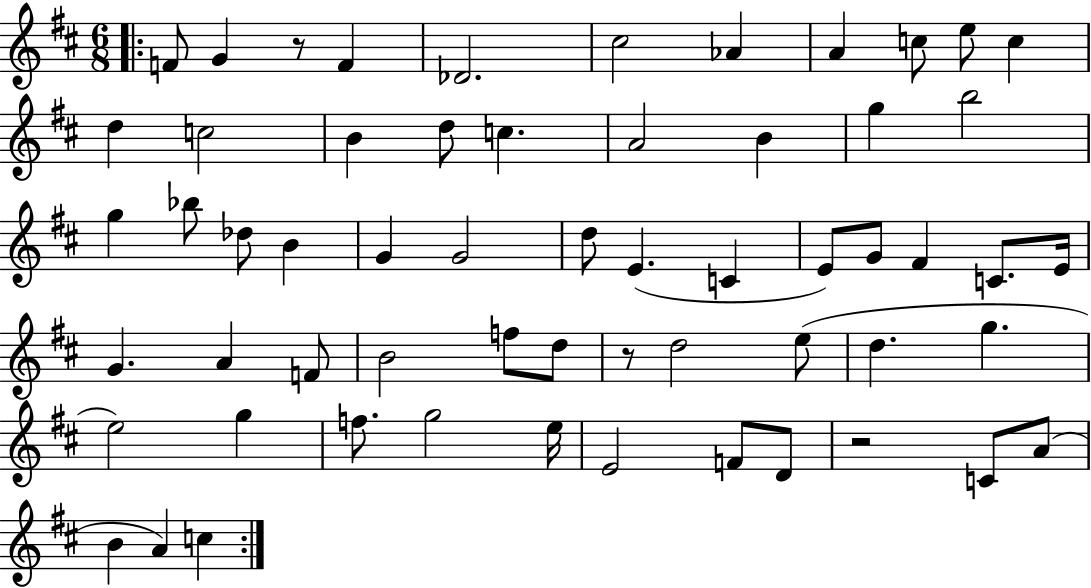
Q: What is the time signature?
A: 6/8